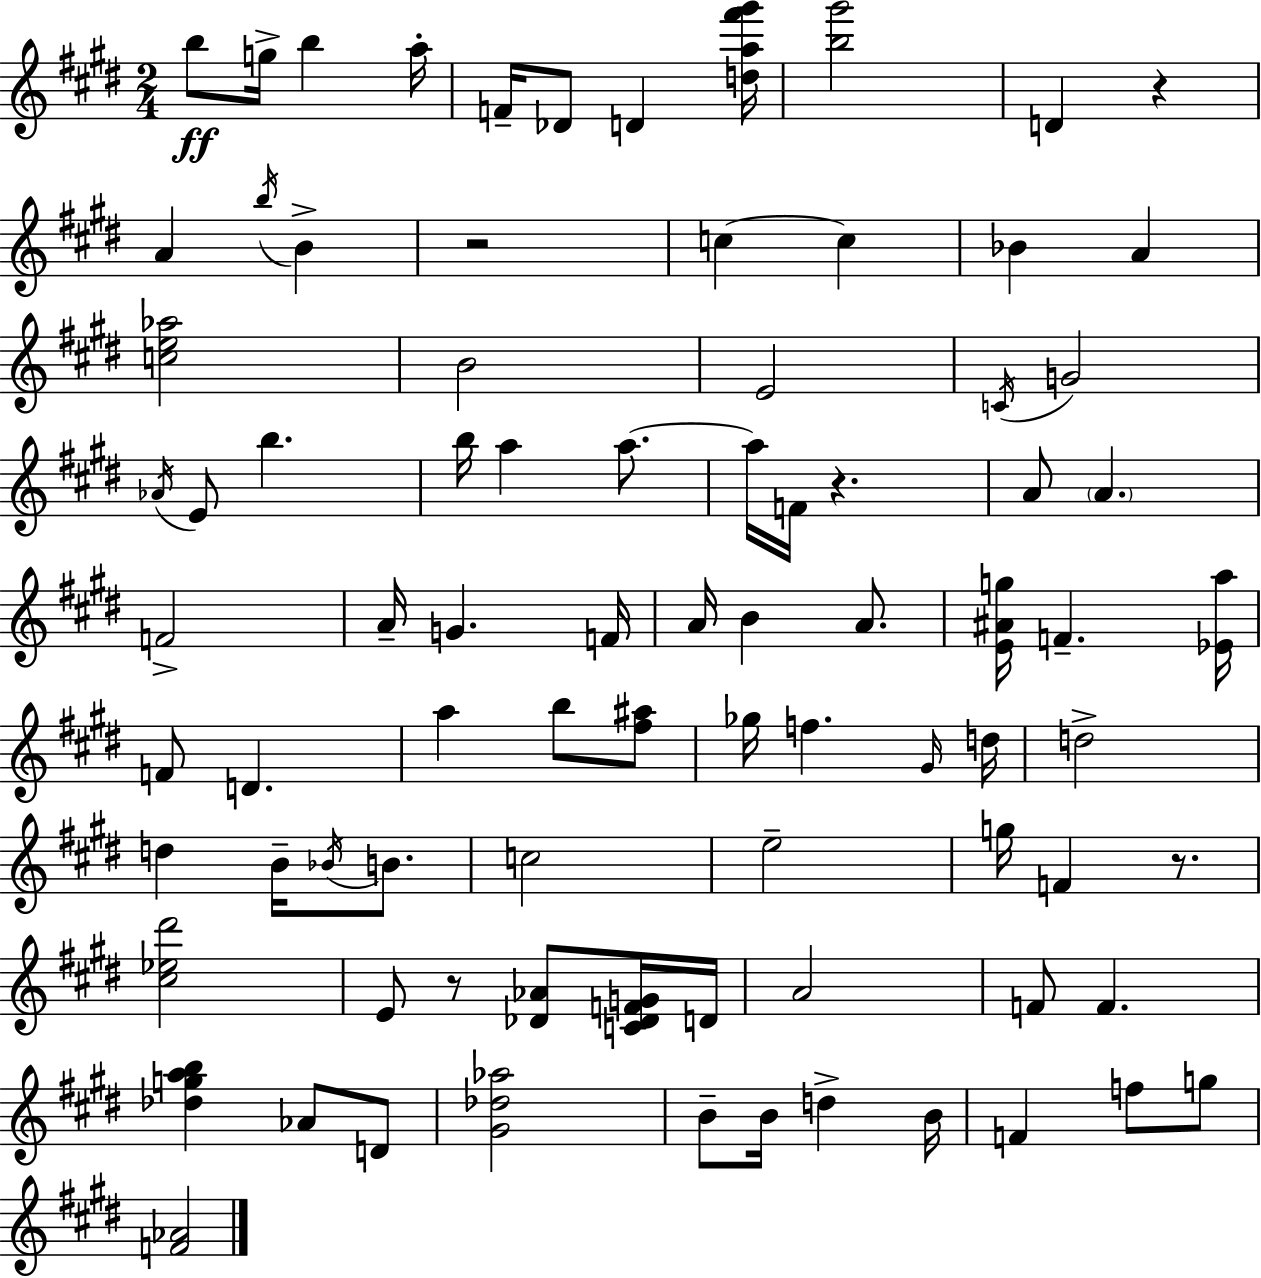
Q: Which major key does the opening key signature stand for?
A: E major